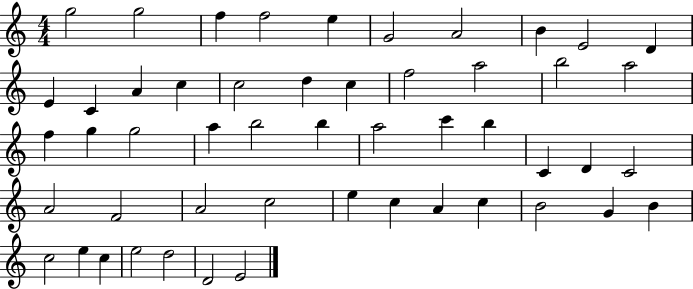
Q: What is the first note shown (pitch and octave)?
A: G5